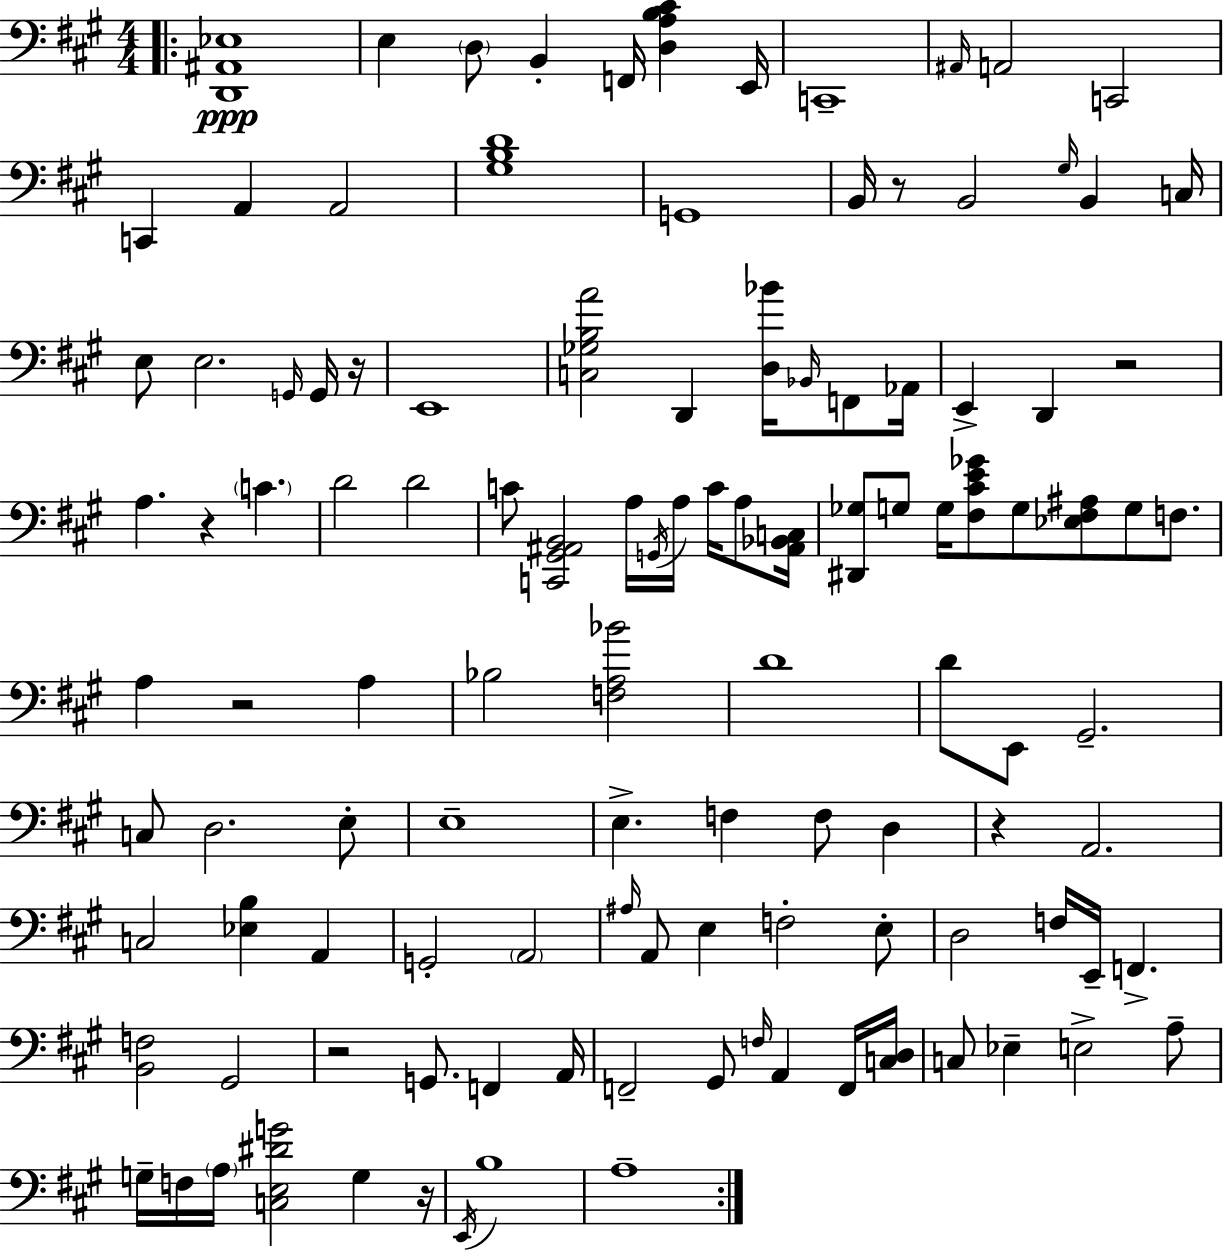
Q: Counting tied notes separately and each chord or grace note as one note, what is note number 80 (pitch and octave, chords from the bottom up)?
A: F3